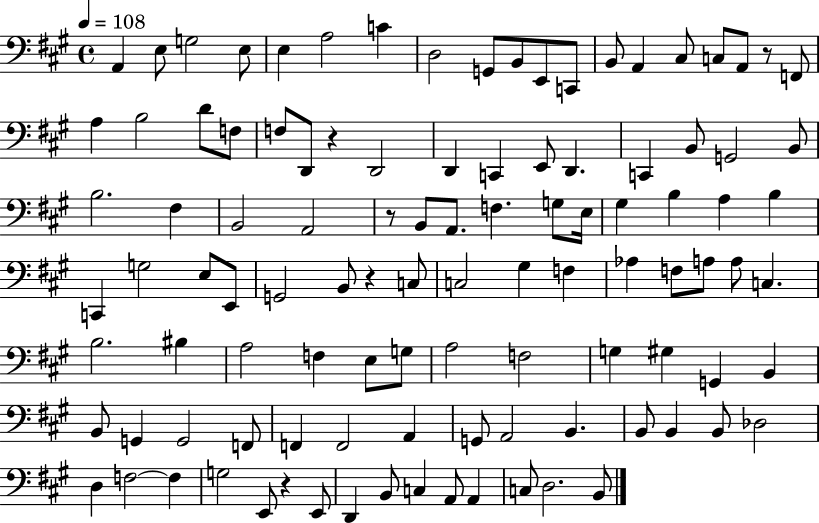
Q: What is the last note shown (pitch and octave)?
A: B2